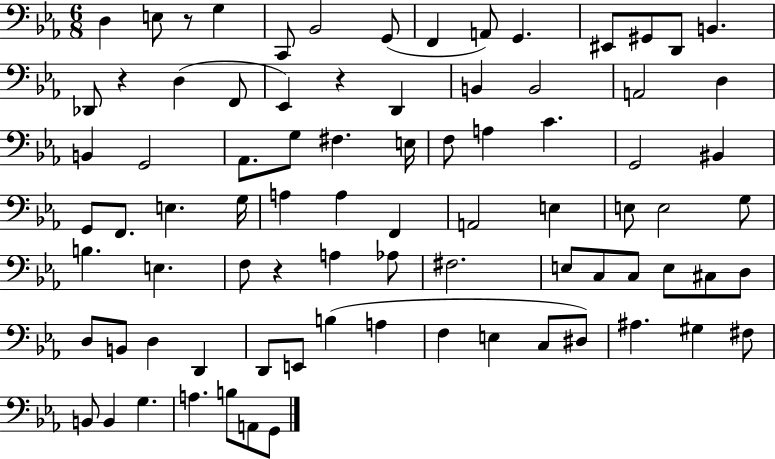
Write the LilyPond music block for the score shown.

{
  \clef bass
  \numericTimeSignature
  \time 6/8
  \key ees \major
  d4 e8 r8 g4 | c,8 bes,2 g,8( | f,4 a,8) g,4. | eis,8 gis,8 d,8 b,4. | \break des,8 r4 d4( f,8 | ees,4) r4 d,4 | b,4 b,2 | a,2 d4 | \break b,4 g,2 | aes,8. g8 fis4. e16 | f8 a4 c'4. | g,2 bis,4 | \break g,8 f,8. e4. g16 | a4 a4 f,4 | a,2 e4 | e8 e2 g8 | \break b4. e4. | f8 r4 a4 aes8 | fis2. | e8 c8 c8 e8 cis8 d8 | \break d8 b,8 d4 d,4 | d,8 e,8 b4( a4 | f4 e4 c8 dis8) | ais4. gis4 fis8 | \break b,8 b,4 g4. | a4. b8 a,8 g,8 | \bar "|."
}